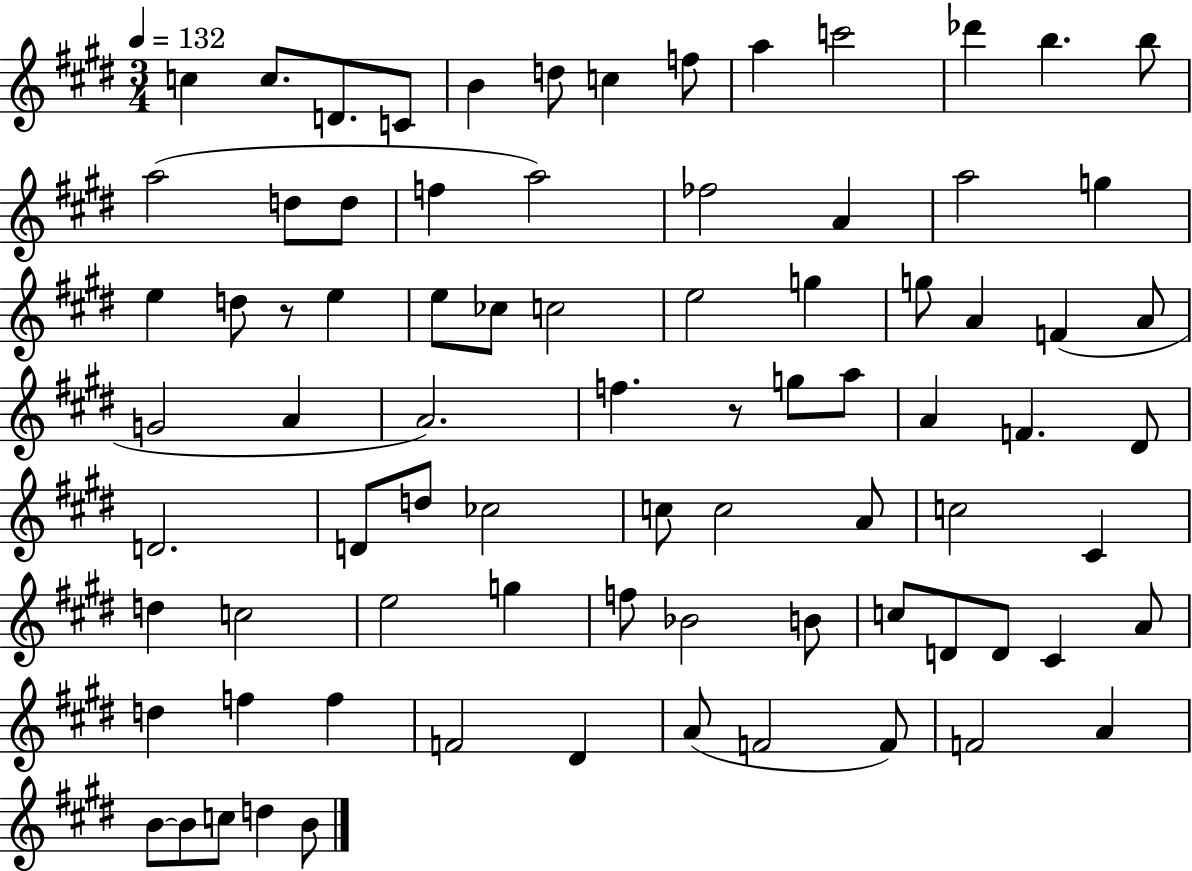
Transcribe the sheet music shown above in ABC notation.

X:1
T:
M:3/4
L:1/8
Q:1/4=132
K:E
=c2 =c3/2 =D3/2 =C | B2 =d =c2 =f | a2 =c'4 | _d'2 b3 b |
(a4 =d =d | =f2 a4) | _f4 A2 | a4 =g2 |
e2 =d z e2 | e _c =c4 | e4 =g2 | =g A2 (=F2 A |
=G4 A2 | A6) | =f3 z =g a | A2 =F3 D |
=D6 | =D =d _c4 | =c =c4 A | =c4 ^C2 |
=d2 =c4 | e4 =g2 | =f _B4 =B | =c =D =D ^C2 A |
=d2 =f2 =f2 | =F4 D2 | (A =F4 =F) | =F4 A2 |
B- B =c =d2 B |]